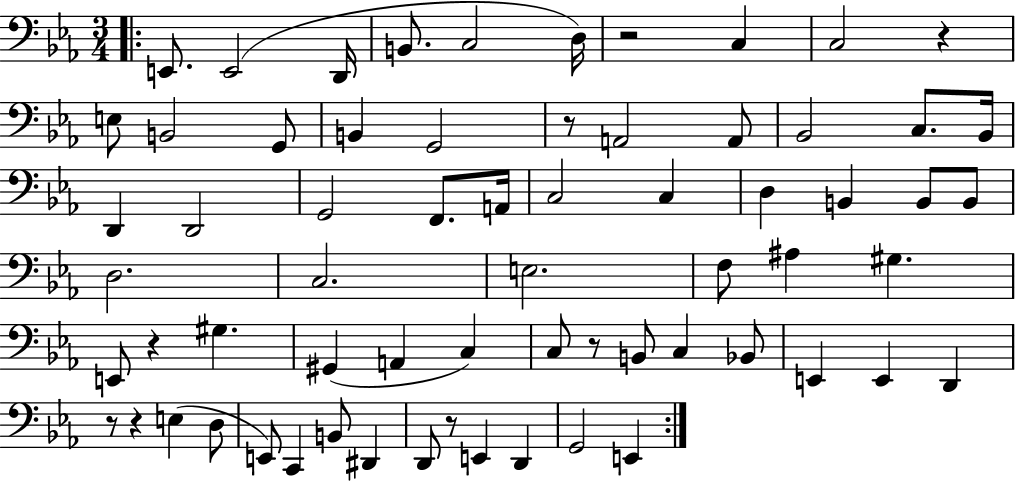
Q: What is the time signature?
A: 3/4